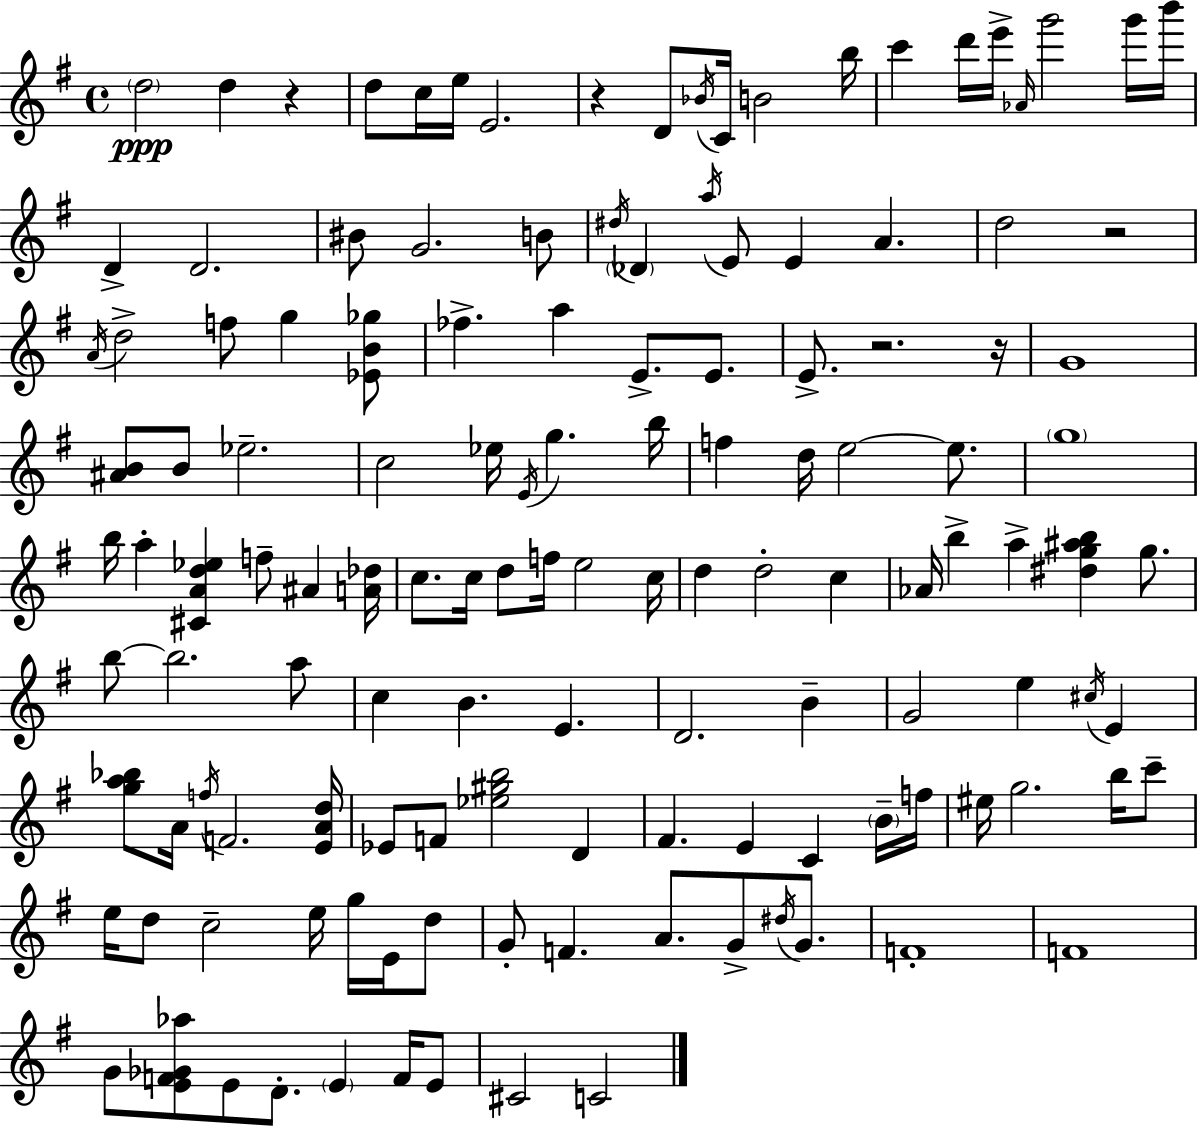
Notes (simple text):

D5/h D5/q R/q D5/e C5/s E5/s E4/h. R/q D4/e {Bb4/s} C4/s B4/h B5/s C6/q D6/s E6/s {Ab4/s} G6/h G6/s B6/s D4/q D4/h. B#4/e G4/h. B4/e {D#5/s} Db4/q {A5/s} E4/e E4/q A4/q. D5/h R/h {A4/s} D5/h F5/e G5/q [Eb4,B4,Gb5]/e Fb5/q. A5/q E4/e. E4/e. E4/e. R/h. R/s G4/w [A#4,B4]/e B4/e Eb5/h. C5/h Eb5/s {E4/s} G5/q. B5/s F5/q D5/s E5/h E5/e. G5/w B5/s A5/q [C#4,A4,D5,Eb5]/q F5/e A#4/q [A4,Db5]/s C5/e. C5/s D5/e F5/s E5/h C5/s D5/q D5/h C5/q Ab4/s B5/q A5/q [D#5,G5,A#5,B5]/q G5/e. B5/e B5/h. A5/e C5/q B4/q. E4/q. D4/h. B4/q G4/h E5/q {C#5/s} E4/q [G5,A5,Bb5]/e A4/s {F5/s} F4/h. [E4,A4,D5]/s Eb4/e F4/e [Eb5,G#5,B5]/h D4/q F#4/q. E4/q C4/q B4/s F5/s E#5/s G5/h. B5/s C6/e E5/s D5/e C5/h E5/s G5/s E4/s D5/e G4/e F4/q. A4/e. G4/e {D#5/s} G4/e. F4/w F4/w G4/e [E4,F4,Gb4,Ab5]/e E4/e D4/e. E4/q F4/s E4/e C#4/h C4/h